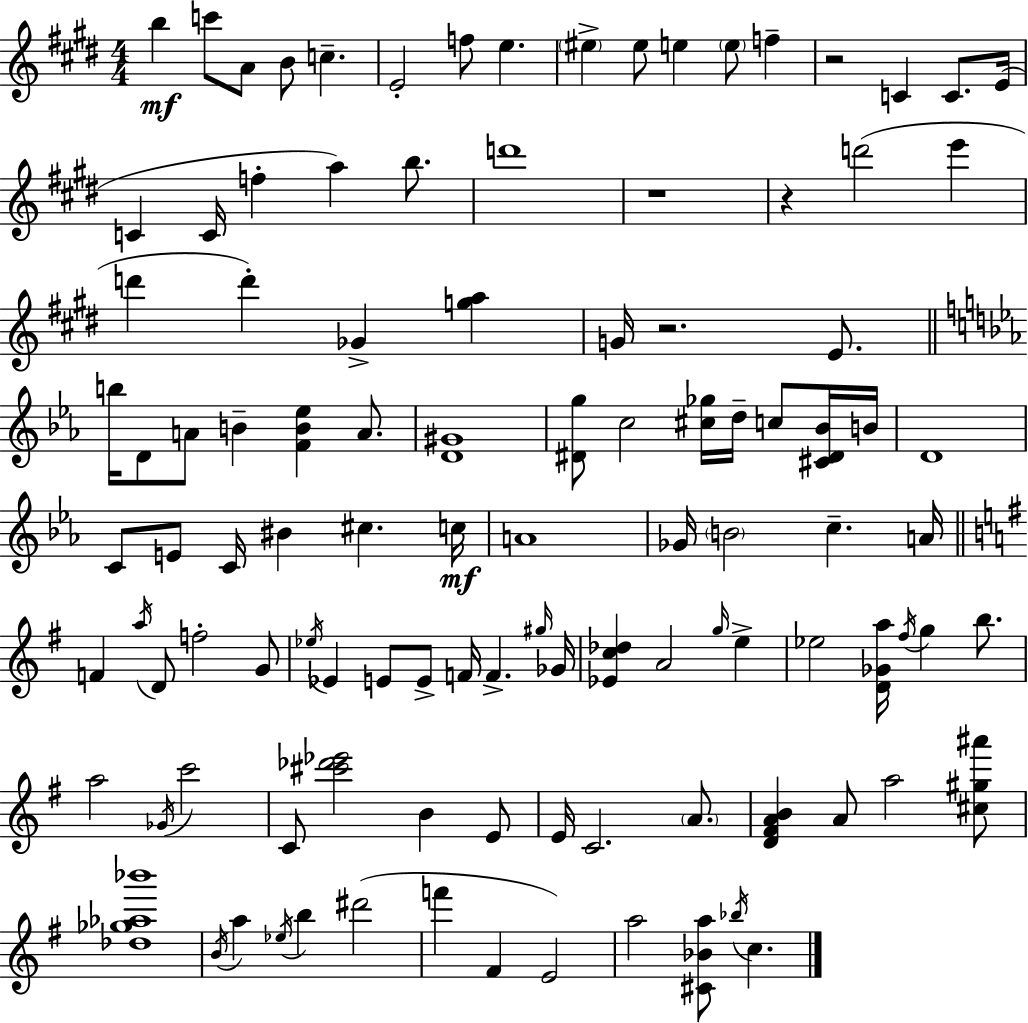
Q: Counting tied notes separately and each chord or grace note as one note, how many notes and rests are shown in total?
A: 109